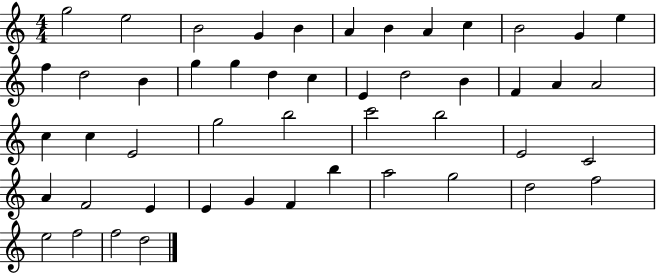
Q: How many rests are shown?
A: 0